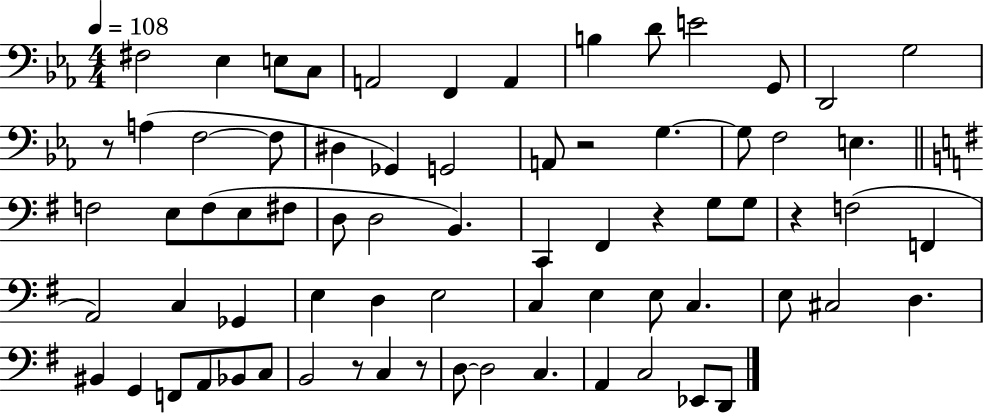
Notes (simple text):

F#3/h Eb3/q E3/e C3/e A2/h F2/q A2/q B3/q D4/e E4/h G2/e D2/h G3/h R/e A3/q F3/h F3/e D#3/q Gb2/q G2/h A2/e R/h G3/q. G3/e F3/h E3/q. F3/h E3/e F3/e E3/e F#3/e D3/e D3/h B2/q. C2/q F#2/q R/q G3/e G3/e R/q F3/h F2/q A2/h C3/q Gb2/q E3/q D3/q E3/h C3/q E3/q E3/e C3/q. E3/e C#3/h D3/q. B#2/q G2/q F2/e A2/e Bb2/e C3/e B2/h R/e C3/q R/e D3/e D3/h C3/q. A2/q C3/h Eb2/e D2/e